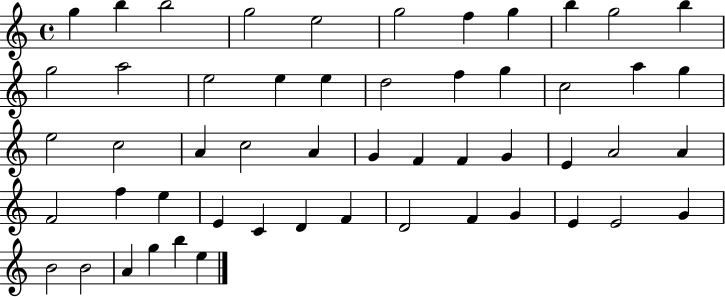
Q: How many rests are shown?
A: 0